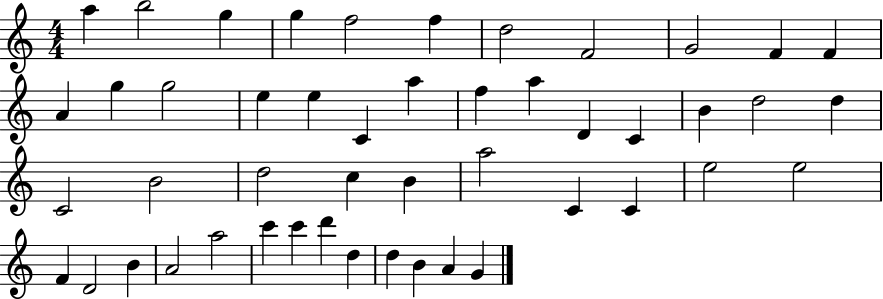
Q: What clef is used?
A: treble